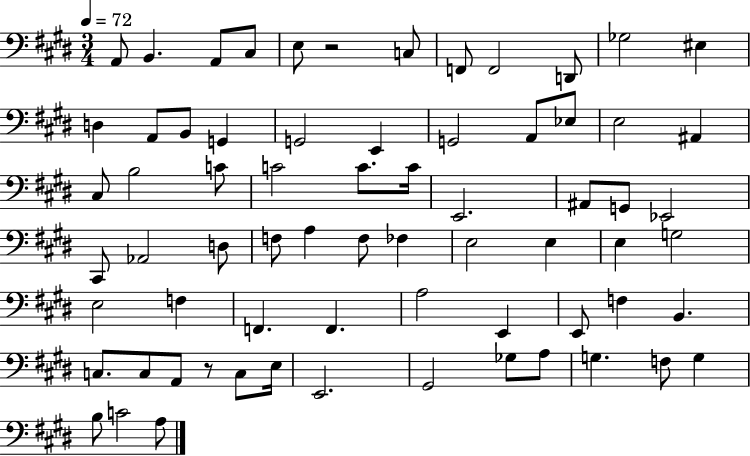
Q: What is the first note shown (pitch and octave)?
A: A2